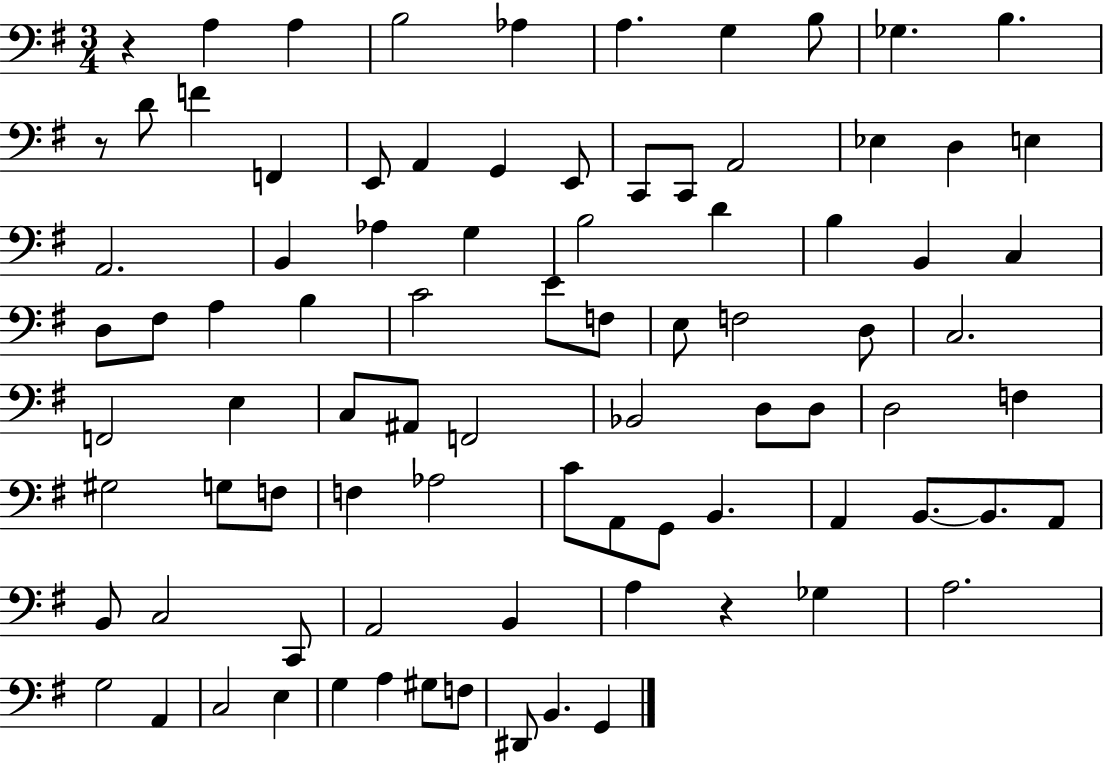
X:1
T:
M:3/4
L:1/8
K:G clef=bass
z2 A,2 A,2 | B,4 _A,2 | A,3 G,2 B, | _G,3 B,3 |
z D =F2 =F,,2 | E,, A,,2 G,,2 E,, | C,, C,, A,,4 | _E,2 D,2 =E,2 |
A,,6 | B,,2 _A,2 G,2 | B,4 D2 | B,2 B,,2 C,2 |
D, F, A,2 B,2 | C4 E =F, | E, =F,4 D, | C,6 |
=F,,4 E,2 | C, ^A,, =F,,4 | _B,,4 D, D, | D,4 =F,2 |
^G,4 =G, =F, | =F,2 _A,4 | C A,, G,, B,,3 | A,,2 B,,3/2- B,,3/2 A,, |
B,, C,4 C,, | A,,4 B,,2 | A,2 z2 _G,2 | A,6 |
G,4 A,,2 | C,4 E,2 | G,2 A,2 ^G, =F, | ^D,, B,,3 G,,2 |]